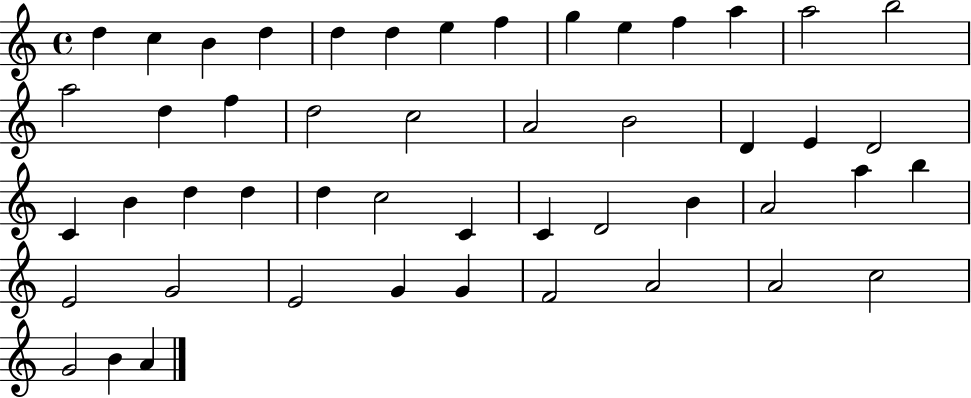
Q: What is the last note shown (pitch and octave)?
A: A4